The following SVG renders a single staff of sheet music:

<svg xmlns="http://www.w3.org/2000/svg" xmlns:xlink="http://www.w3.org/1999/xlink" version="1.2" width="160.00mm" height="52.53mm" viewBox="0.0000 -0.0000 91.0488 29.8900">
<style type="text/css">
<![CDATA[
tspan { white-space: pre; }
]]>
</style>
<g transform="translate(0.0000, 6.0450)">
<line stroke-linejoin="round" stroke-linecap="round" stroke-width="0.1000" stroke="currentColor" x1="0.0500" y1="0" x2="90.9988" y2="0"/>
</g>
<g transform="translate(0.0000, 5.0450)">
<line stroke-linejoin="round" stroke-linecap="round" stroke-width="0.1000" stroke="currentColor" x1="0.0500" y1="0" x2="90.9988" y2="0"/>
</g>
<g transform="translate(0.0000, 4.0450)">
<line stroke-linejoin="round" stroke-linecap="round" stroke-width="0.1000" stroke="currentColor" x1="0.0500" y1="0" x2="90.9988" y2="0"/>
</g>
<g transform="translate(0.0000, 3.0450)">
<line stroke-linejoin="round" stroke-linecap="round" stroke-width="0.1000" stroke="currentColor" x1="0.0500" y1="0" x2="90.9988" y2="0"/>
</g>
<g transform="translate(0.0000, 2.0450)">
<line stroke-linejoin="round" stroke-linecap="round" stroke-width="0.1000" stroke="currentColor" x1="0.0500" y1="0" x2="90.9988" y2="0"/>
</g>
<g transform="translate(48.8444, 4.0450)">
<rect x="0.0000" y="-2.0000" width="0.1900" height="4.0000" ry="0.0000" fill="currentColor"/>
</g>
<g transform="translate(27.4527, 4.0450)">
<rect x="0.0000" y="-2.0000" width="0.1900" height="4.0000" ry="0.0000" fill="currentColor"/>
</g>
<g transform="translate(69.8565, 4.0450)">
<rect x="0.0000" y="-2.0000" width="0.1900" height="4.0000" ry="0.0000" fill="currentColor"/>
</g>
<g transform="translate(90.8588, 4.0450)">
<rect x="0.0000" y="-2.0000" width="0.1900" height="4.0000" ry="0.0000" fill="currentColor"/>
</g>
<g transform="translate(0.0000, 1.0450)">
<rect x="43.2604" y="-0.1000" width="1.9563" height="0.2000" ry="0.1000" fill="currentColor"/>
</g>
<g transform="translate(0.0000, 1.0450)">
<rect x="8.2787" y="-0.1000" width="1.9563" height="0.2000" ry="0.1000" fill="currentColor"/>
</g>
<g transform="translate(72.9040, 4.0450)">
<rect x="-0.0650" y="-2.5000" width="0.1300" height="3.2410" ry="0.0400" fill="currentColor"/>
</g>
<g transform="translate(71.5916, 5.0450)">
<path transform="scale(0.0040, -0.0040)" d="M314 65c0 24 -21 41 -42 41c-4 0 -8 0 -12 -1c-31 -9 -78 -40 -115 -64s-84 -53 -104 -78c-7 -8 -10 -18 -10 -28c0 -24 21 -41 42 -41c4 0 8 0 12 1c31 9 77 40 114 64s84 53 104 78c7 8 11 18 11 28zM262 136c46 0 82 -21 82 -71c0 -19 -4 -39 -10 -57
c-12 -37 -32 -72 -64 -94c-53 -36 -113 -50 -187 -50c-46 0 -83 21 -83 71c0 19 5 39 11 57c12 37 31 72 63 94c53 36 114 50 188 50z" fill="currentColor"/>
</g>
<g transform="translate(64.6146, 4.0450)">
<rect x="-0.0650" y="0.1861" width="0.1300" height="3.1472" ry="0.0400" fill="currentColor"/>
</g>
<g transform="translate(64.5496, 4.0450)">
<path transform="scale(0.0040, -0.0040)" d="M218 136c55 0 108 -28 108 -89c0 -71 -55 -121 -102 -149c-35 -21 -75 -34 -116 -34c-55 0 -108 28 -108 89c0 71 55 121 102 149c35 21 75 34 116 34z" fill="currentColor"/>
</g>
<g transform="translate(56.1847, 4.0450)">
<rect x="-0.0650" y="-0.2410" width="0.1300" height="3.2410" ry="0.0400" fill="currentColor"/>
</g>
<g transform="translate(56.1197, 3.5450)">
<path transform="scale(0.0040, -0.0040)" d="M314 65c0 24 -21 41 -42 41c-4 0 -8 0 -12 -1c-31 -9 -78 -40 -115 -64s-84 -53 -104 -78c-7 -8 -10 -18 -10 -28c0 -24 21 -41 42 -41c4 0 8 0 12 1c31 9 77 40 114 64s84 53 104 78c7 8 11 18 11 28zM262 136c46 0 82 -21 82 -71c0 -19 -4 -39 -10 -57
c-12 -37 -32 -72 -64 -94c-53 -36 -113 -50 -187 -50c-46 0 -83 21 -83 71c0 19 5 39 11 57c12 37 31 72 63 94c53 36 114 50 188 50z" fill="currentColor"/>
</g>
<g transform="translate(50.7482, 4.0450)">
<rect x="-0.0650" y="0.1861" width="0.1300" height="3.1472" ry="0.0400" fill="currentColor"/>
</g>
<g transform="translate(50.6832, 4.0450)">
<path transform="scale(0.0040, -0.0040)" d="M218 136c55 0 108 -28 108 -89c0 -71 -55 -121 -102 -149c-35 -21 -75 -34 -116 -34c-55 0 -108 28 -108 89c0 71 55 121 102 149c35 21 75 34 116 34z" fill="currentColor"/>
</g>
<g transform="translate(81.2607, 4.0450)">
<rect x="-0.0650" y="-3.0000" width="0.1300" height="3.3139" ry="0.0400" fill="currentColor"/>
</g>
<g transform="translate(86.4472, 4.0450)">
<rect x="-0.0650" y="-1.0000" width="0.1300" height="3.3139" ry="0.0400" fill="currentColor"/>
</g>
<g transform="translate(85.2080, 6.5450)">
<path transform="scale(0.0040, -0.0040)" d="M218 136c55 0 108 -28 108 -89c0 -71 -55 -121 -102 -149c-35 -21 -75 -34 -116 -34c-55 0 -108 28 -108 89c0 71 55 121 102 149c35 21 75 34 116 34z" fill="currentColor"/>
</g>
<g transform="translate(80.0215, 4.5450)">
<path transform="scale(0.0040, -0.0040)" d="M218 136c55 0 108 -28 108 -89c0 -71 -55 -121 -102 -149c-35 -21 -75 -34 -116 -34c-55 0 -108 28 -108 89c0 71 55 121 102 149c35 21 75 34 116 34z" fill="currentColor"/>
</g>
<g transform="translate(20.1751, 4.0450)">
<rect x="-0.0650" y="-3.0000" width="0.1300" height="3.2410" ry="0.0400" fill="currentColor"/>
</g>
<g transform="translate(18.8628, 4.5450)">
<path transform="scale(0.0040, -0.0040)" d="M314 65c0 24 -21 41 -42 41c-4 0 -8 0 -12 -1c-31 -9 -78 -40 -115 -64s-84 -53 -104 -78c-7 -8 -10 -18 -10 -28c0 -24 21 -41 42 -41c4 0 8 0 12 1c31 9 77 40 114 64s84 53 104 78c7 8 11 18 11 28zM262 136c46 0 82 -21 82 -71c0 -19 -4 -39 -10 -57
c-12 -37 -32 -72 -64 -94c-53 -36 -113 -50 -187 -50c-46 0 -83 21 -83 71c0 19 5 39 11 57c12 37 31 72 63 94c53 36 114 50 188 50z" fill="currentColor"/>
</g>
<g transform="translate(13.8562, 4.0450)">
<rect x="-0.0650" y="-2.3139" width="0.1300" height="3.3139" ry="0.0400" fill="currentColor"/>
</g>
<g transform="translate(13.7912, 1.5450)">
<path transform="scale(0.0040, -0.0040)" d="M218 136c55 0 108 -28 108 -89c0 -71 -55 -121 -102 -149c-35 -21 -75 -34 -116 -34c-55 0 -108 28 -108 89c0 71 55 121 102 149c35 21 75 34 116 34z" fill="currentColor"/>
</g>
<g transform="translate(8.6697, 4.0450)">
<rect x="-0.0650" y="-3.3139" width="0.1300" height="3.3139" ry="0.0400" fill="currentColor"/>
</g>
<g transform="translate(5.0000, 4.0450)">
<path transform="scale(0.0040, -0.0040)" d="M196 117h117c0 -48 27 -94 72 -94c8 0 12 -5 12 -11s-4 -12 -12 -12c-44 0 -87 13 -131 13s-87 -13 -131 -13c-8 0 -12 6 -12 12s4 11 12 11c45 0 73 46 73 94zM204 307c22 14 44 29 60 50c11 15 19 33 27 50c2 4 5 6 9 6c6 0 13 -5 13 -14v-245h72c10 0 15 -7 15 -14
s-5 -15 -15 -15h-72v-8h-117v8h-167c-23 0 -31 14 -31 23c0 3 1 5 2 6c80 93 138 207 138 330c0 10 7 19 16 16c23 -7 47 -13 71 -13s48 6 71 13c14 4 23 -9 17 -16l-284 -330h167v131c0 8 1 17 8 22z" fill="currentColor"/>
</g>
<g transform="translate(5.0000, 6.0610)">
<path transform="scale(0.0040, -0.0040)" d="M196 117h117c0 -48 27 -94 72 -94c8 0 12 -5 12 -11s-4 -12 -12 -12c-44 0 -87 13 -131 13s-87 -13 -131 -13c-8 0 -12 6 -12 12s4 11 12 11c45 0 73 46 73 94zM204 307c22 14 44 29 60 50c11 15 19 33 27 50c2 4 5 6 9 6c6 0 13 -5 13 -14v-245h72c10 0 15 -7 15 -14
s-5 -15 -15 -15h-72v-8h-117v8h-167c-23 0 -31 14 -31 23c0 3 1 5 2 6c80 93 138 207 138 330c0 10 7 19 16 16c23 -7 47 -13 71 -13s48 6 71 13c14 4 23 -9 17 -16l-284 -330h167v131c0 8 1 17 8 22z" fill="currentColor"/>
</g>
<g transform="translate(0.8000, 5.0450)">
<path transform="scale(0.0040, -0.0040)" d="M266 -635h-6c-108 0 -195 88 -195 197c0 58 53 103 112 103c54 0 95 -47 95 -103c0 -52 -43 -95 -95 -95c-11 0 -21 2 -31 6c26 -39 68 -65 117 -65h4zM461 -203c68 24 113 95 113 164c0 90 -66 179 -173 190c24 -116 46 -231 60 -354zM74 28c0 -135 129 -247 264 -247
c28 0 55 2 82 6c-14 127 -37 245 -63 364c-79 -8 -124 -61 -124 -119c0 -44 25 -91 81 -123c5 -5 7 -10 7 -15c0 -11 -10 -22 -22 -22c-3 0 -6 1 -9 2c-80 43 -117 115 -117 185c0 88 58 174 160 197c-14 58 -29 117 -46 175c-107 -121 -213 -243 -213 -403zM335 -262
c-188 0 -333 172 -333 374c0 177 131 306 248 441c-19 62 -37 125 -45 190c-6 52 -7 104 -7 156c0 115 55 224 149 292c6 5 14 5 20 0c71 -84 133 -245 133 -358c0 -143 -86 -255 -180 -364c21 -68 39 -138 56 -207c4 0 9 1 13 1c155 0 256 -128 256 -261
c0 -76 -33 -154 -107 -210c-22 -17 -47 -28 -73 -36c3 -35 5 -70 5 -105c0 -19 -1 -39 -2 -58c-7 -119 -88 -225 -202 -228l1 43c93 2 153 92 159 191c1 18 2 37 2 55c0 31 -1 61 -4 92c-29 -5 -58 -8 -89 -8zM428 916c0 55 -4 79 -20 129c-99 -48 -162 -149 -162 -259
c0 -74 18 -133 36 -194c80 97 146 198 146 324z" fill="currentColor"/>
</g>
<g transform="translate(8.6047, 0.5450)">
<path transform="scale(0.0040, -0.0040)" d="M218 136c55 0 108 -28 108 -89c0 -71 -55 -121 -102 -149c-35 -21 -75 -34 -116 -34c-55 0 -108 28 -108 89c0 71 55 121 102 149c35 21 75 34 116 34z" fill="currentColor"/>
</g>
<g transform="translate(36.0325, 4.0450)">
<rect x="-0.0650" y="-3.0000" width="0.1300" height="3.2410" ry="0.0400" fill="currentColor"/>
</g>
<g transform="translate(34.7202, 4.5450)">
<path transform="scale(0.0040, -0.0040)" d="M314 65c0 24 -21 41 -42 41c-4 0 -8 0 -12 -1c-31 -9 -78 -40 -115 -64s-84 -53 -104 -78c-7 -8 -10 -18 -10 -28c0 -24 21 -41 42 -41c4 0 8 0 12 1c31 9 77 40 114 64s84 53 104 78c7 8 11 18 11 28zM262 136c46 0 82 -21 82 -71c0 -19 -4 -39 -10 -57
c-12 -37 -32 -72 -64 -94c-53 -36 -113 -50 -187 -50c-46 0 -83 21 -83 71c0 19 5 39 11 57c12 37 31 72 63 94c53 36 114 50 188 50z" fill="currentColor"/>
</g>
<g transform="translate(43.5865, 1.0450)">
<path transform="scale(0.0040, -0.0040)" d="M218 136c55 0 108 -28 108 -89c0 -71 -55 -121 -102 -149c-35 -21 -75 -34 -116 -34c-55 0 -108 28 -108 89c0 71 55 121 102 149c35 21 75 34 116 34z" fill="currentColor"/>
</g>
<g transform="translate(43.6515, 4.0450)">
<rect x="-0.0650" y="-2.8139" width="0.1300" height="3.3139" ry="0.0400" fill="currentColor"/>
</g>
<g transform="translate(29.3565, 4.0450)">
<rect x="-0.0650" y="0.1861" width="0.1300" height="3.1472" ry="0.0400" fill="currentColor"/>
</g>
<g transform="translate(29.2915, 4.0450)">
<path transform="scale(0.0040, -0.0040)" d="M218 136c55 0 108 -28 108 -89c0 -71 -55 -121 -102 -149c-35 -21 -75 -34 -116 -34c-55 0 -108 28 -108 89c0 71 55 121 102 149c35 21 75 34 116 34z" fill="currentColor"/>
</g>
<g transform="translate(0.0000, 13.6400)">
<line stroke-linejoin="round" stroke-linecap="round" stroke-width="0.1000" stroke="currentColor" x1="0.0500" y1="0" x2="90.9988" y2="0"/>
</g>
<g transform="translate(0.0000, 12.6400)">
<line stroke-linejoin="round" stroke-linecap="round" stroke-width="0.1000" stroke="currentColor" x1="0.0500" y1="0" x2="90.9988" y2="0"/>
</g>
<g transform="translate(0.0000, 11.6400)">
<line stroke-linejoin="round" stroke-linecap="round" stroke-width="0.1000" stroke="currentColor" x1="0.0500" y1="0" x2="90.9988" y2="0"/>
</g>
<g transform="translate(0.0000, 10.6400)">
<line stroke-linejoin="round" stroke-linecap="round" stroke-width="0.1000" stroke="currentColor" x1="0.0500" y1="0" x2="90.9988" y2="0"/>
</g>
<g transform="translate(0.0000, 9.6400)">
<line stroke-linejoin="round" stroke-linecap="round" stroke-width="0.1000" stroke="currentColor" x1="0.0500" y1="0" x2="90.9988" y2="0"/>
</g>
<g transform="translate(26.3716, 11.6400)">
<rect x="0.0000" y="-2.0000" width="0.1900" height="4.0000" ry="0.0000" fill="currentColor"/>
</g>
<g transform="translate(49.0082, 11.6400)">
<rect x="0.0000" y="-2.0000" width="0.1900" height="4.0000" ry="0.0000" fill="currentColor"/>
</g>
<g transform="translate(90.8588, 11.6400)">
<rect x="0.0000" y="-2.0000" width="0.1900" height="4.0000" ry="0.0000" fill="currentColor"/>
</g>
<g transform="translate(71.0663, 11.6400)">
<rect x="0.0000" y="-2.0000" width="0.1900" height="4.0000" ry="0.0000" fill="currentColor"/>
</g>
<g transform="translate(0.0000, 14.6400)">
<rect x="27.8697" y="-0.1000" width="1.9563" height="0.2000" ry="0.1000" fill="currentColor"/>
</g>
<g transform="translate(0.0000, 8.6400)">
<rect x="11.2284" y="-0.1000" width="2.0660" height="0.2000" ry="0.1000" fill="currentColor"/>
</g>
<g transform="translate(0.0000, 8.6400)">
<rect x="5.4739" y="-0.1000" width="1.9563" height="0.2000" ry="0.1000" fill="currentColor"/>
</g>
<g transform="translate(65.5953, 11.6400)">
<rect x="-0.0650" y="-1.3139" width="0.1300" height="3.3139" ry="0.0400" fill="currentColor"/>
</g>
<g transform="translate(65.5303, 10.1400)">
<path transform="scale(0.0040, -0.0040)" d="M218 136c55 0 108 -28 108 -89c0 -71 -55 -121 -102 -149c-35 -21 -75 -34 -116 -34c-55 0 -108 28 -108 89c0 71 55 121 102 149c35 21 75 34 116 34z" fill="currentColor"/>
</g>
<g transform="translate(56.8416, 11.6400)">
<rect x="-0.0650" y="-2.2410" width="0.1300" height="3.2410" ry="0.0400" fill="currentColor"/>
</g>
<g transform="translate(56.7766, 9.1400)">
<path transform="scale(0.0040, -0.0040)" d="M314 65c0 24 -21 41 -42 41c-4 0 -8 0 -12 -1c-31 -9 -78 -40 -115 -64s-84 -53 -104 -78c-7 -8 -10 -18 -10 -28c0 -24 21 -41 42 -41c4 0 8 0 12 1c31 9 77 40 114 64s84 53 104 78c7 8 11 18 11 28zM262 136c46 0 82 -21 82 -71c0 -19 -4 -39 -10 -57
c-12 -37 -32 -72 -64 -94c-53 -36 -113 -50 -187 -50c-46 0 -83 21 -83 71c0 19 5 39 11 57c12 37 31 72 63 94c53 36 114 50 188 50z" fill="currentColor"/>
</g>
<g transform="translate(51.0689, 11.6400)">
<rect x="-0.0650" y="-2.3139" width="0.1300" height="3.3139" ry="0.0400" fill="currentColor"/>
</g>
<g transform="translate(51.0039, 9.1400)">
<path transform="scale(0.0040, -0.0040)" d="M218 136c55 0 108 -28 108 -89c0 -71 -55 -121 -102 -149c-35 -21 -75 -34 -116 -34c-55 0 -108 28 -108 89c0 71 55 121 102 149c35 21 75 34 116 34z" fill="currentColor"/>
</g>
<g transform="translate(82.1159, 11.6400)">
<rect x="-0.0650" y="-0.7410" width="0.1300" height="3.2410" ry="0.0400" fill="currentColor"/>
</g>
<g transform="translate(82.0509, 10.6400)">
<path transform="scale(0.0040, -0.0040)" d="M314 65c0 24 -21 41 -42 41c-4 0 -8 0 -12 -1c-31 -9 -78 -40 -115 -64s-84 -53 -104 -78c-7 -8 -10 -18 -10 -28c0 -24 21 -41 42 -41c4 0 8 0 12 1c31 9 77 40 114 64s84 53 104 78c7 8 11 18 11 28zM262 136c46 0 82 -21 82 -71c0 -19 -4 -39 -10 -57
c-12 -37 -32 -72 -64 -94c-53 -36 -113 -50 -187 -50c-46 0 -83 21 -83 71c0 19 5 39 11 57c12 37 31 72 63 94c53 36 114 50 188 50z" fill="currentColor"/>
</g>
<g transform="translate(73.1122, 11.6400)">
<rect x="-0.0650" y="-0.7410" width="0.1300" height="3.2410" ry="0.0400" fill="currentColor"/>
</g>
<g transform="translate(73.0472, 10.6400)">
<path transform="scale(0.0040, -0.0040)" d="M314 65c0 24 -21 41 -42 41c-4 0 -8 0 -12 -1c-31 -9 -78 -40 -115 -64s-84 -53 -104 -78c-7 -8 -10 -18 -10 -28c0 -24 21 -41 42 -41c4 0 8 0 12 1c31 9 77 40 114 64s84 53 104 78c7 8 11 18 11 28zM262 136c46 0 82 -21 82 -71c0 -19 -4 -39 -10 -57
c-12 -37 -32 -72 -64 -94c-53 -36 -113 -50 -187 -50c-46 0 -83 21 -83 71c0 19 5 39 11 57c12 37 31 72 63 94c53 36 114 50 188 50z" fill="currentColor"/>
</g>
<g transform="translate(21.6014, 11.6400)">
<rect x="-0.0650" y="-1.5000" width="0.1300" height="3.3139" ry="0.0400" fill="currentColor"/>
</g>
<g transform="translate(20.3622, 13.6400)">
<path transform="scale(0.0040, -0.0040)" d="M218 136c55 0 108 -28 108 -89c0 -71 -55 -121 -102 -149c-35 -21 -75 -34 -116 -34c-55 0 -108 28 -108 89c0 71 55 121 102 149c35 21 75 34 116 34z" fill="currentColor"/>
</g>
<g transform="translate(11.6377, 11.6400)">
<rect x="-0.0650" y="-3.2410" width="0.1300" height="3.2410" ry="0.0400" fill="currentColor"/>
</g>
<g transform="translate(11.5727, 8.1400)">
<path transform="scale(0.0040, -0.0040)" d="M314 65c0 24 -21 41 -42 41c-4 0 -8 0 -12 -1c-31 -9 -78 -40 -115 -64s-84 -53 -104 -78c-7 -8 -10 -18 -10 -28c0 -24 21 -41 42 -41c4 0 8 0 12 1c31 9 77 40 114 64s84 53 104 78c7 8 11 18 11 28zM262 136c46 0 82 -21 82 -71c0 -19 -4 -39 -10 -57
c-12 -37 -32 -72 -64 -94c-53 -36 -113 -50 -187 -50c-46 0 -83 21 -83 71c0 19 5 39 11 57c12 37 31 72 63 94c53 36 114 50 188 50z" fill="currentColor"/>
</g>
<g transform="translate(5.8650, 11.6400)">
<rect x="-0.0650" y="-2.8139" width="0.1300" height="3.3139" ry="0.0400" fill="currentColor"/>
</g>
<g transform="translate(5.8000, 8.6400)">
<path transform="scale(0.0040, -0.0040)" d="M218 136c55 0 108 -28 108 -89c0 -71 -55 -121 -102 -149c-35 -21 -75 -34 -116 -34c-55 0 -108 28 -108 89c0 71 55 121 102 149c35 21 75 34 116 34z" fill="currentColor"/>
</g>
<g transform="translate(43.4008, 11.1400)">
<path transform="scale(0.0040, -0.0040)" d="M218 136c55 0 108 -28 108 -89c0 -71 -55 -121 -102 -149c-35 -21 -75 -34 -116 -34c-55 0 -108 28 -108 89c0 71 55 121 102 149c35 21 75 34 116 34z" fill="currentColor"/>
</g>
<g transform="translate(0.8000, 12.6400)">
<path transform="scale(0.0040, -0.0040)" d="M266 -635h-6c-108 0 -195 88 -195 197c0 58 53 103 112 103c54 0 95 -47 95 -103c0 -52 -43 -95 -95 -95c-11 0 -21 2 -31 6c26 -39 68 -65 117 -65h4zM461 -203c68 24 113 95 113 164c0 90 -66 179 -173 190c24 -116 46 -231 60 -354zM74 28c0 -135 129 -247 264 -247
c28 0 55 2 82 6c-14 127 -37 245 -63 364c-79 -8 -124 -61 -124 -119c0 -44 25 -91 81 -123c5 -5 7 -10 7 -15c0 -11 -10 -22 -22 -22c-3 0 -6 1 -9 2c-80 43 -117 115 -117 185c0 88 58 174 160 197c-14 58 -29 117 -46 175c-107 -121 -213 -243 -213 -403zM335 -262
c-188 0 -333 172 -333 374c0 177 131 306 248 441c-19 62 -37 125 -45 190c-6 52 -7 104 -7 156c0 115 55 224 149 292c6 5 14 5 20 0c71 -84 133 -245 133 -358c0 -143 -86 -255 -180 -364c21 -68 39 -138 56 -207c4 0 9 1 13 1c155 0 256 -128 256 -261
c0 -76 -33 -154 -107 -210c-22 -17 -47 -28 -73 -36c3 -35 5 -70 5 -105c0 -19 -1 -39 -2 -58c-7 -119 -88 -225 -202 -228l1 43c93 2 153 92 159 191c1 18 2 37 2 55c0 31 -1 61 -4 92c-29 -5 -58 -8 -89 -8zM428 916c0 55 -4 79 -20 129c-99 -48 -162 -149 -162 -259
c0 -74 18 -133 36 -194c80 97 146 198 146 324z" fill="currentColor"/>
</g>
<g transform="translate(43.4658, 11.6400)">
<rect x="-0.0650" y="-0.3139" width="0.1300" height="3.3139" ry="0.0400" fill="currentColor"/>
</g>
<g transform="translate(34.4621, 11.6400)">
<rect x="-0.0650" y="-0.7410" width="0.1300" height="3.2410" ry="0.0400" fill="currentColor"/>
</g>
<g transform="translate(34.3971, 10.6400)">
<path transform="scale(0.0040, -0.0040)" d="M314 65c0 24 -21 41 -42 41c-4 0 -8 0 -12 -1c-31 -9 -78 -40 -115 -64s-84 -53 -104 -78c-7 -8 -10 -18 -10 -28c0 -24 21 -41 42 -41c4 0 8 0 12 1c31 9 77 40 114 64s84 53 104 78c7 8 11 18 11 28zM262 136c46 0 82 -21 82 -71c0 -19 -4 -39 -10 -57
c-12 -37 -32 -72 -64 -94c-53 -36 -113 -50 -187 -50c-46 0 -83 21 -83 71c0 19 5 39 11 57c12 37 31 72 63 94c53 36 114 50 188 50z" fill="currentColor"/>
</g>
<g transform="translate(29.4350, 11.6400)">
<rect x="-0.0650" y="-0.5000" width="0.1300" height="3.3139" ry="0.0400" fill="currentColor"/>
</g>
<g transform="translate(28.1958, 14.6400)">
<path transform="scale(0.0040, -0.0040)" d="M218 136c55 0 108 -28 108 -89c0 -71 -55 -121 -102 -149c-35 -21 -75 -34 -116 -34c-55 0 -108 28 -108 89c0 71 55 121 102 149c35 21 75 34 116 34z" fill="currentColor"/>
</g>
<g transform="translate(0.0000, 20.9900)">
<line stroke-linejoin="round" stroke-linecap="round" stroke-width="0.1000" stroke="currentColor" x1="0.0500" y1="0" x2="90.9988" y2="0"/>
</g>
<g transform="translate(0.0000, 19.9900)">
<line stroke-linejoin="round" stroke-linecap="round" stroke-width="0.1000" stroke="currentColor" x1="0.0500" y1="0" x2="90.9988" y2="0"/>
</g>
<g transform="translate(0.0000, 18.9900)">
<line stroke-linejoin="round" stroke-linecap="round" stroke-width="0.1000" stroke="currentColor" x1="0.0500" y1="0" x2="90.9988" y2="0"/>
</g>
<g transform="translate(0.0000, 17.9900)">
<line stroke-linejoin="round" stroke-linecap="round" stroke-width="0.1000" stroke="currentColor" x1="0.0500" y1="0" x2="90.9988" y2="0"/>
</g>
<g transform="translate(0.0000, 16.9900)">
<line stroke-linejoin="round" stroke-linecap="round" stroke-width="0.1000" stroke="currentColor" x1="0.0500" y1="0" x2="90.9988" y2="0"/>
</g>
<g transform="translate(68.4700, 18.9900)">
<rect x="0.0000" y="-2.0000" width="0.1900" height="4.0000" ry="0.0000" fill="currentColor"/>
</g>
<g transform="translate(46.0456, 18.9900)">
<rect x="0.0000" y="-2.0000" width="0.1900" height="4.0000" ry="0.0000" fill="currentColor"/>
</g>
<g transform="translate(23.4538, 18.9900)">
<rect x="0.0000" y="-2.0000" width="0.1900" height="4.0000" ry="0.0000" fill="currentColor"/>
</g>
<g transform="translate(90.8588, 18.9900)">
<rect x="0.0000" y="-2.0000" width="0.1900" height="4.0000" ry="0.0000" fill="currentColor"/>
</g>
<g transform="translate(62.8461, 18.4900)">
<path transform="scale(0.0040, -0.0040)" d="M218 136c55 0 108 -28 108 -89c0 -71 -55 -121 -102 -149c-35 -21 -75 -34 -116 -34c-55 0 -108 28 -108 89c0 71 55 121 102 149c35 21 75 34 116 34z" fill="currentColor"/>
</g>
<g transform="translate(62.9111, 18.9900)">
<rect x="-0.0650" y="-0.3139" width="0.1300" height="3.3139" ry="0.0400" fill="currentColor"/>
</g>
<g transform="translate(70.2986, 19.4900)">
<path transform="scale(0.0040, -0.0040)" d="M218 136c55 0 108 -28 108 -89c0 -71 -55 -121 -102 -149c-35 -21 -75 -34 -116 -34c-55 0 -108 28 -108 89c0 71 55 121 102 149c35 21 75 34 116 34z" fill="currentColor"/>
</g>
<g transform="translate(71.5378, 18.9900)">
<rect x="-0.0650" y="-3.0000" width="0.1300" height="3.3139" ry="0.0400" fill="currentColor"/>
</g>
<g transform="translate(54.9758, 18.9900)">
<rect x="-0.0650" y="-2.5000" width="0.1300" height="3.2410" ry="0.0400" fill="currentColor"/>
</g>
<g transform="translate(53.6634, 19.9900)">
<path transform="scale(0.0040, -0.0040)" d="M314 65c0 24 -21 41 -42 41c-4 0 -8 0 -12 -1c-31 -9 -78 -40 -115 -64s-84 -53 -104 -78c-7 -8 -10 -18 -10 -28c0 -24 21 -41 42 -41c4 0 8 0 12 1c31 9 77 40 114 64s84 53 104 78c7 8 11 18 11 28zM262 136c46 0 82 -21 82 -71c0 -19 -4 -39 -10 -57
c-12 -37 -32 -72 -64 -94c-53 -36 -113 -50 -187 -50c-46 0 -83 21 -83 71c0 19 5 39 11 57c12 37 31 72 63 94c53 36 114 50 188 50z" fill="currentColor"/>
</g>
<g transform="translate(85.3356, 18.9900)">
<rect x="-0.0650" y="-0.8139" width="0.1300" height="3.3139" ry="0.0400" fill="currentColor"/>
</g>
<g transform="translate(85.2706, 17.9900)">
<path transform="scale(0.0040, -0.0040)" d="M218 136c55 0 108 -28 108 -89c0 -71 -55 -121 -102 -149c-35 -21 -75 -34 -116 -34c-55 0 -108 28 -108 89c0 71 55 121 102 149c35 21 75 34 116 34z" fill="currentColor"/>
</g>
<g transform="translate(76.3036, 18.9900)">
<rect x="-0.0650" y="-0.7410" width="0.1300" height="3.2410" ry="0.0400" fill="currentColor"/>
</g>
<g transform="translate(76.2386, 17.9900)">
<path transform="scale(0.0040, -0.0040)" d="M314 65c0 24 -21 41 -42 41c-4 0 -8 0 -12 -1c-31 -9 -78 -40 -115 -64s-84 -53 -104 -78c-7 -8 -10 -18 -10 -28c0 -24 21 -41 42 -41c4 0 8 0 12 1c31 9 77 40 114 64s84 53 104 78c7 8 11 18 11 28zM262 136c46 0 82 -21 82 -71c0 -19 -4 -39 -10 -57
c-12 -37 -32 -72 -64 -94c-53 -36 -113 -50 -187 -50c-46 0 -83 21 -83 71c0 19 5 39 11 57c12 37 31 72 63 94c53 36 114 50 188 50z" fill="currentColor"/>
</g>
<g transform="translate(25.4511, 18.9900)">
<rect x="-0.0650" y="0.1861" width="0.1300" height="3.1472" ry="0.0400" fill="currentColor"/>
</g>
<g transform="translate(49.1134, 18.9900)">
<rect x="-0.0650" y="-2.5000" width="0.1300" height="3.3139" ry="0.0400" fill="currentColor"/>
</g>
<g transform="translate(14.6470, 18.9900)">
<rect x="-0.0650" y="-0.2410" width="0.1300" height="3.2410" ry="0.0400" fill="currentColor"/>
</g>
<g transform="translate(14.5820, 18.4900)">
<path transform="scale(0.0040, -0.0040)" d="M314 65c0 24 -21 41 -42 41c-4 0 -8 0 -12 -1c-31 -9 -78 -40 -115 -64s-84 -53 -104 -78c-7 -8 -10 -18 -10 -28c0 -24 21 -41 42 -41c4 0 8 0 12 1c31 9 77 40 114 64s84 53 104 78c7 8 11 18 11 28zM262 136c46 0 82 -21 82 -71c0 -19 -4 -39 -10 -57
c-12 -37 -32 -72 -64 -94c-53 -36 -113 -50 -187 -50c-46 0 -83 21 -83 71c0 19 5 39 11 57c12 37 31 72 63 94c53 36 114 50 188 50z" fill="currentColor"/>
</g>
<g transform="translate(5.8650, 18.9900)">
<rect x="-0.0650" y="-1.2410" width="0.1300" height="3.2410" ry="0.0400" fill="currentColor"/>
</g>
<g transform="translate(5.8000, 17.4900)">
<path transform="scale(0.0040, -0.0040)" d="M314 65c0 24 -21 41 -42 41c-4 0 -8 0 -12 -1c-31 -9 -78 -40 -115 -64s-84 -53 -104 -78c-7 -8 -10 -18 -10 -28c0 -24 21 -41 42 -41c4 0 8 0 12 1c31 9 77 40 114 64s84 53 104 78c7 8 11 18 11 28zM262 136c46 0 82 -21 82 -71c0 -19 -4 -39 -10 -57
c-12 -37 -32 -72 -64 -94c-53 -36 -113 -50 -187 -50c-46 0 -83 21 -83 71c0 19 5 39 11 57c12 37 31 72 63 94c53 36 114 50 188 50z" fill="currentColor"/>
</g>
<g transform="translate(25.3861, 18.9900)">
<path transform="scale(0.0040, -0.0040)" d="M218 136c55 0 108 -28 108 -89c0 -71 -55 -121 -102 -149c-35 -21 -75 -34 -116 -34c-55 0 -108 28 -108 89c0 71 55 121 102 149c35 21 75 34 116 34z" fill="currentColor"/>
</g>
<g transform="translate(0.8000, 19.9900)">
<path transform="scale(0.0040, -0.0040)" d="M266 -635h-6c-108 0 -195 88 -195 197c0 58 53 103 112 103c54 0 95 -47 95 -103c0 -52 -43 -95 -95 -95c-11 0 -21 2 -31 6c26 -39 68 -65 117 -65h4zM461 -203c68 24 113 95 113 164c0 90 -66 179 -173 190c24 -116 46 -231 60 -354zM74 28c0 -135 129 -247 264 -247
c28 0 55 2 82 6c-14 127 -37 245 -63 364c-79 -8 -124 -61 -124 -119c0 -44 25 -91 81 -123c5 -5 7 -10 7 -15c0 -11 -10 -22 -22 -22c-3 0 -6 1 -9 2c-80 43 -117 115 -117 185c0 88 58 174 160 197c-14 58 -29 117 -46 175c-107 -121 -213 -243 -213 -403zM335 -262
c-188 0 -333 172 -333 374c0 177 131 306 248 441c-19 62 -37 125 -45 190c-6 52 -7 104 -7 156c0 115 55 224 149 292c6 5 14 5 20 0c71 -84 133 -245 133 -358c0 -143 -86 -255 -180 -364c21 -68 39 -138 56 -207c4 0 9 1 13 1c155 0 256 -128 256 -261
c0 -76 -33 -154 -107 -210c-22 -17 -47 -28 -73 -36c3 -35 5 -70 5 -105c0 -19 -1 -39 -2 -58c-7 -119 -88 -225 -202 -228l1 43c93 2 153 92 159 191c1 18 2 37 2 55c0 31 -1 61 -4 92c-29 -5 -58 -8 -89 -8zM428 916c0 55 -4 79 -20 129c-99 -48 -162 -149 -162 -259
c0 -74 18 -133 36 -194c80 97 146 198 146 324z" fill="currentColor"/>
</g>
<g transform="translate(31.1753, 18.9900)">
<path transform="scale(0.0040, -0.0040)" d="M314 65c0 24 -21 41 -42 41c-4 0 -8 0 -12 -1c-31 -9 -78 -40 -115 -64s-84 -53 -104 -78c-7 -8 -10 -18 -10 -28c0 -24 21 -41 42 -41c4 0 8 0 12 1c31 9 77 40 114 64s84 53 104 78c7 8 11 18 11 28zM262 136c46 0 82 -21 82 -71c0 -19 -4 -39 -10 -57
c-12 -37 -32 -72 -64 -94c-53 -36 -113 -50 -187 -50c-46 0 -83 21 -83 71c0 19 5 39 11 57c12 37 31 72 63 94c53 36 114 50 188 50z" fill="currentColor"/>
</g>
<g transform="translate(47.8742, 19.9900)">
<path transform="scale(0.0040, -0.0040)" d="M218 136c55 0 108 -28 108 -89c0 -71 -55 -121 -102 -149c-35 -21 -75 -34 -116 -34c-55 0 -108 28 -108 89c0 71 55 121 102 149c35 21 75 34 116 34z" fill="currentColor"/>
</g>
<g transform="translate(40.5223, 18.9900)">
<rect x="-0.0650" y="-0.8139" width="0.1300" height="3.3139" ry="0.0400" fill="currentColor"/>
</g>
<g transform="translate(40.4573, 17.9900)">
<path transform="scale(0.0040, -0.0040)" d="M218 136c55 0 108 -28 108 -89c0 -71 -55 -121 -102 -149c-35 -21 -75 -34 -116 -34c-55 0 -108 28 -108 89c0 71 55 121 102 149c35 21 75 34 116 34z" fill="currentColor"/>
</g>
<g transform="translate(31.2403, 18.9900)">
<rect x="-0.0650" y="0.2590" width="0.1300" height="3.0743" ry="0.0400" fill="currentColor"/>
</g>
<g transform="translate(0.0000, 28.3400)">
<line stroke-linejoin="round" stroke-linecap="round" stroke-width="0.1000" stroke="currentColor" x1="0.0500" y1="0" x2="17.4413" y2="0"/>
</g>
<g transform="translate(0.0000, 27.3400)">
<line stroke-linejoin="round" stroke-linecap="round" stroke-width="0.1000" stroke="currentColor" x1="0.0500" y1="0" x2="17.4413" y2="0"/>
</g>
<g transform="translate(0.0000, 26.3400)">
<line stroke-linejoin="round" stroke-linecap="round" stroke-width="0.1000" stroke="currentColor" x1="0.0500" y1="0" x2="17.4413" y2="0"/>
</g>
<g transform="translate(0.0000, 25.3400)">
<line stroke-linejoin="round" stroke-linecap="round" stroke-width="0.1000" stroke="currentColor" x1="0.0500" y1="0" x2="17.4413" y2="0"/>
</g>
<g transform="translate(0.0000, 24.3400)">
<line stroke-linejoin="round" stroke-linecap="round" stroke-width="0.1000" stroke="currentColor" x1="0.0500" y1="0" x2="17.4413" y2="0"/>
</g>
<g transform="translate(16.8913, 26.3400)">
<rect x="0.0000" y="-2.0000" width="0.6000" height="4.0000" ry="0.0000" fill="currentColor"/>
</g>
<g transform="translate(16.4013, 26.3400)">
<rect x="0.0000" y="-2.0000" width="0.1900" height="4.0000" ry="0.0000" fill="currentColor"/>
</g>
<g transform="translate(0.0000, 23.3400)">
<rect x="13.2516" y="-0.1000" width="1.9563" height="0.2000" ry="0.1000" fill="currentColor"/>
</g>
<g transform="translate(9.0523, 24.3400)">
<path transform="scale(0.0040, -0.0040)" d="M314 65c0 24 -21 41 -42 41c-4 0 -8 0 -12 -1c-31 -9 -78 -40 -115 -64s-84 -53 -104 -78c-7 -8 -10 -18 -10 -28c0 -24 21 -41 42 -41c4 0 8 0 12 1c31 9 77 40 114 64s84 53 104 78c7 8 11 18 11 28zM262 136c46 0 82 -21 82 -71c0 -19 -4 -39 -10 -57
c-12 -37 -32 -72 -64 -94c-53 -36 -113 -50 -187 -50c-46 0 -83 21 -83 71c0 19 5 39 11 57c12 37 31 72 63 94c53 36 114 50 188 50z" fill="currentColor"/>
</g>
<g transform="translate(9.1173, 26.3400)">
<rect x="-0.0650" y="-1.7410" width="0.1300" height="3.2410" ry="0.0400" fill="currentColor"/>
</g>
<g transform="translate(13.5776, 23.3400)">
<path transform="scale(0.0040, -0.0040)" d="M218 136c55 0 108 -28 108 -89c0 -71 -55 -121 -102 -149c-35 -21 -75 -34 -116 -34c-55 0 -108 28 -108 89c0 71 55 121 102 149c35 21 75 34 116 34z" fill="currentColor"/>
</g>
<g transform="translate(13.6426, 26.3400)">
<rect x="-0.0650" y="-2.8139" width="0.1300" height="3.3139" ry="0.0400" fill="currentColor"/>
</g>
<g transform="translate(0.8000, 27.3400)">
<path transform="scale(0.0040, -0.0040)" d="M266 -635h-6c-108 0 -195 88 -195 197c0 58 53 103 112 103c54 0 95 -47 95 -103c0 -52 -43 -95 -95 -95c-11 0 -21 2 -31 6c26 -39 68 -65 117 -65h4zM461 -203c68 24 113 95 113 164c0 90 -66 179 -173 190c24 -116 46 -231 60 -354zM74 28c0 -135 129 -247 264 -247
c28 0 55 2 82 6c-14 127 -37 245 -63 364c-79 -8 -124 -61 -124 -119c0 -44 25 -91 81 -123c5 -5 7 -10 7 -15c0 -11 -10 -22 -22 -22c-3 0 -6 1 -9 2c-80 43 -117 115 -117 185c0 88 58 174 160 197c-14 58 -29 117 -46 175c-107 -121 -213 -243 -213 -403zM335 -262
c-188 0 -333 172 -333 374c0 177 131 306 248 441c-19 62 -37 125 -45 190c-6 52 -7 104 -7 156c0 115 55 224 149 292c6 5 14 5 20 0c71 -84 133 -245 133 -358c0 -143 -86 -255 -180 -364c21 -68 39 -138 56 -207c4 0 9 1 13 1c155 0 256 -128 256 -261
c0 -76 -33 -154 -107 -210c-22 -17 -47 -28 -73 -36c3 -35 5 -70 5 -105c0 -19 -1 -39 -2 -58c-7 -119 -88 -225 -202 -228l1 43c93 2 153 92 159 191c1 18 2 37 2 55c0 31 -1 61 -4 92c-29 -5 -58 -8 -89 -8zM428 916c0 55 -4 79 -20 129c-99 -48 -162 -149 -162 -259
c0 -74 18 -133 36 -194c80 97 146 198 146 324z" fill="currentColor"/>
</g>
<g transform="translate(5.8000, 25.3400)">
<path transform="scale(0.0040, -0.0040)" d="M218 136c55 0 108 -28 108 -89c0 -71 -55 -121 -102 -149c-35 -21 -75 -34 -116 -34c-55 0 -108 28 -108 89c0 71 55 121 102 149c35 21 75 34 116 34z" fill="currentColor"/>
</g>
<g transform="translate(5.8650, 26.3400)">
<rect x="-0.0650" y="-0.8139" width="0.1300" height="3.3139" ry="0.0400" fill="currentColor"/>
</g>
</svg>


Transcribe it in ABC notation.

X:1
T:
M:4/4
L:1/8
K:C
b2 g2 A4 | B2 A4 a2 | B2 c4 B2 | G4 A2 D2 |
a2 b4 E2 | C2 d4 c2 | g2 g4 e2 | d4 d4 |
e4 c4 | B2 B4 d2 | G2 G4 c2 | A2 d4 d2 |
d2 f4 a2 |]